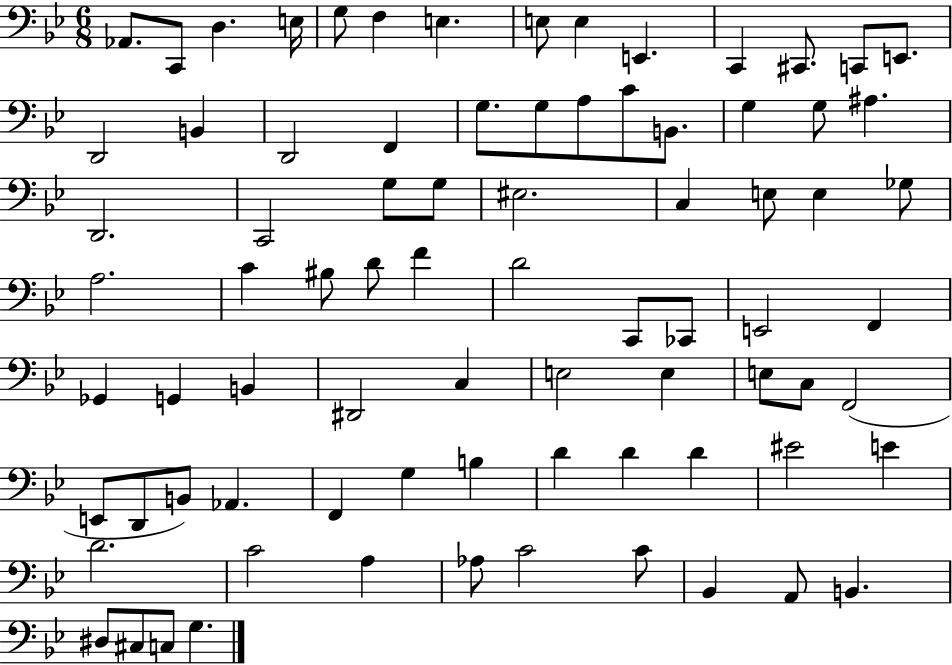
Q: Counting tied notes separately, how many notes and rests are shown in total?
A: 80